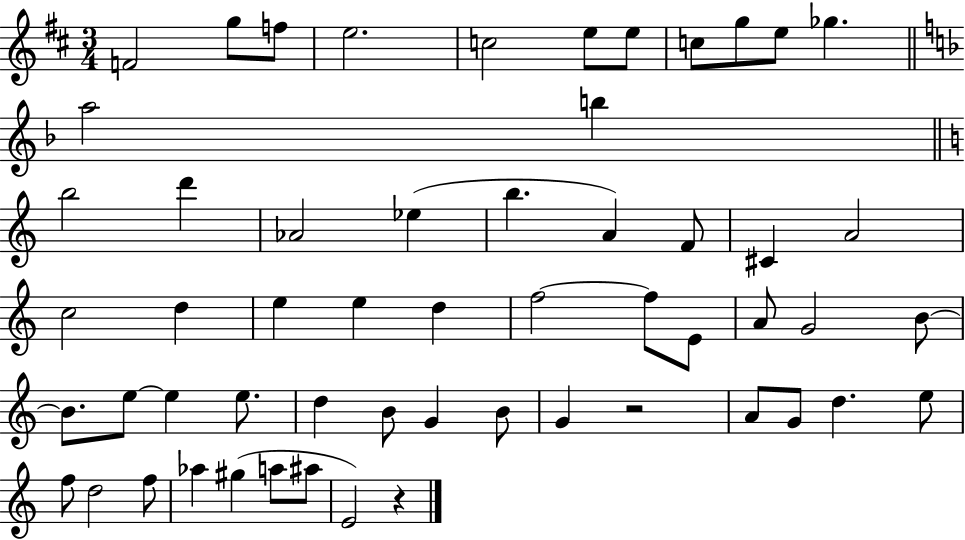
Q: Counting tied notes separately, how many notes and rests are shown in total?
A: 56